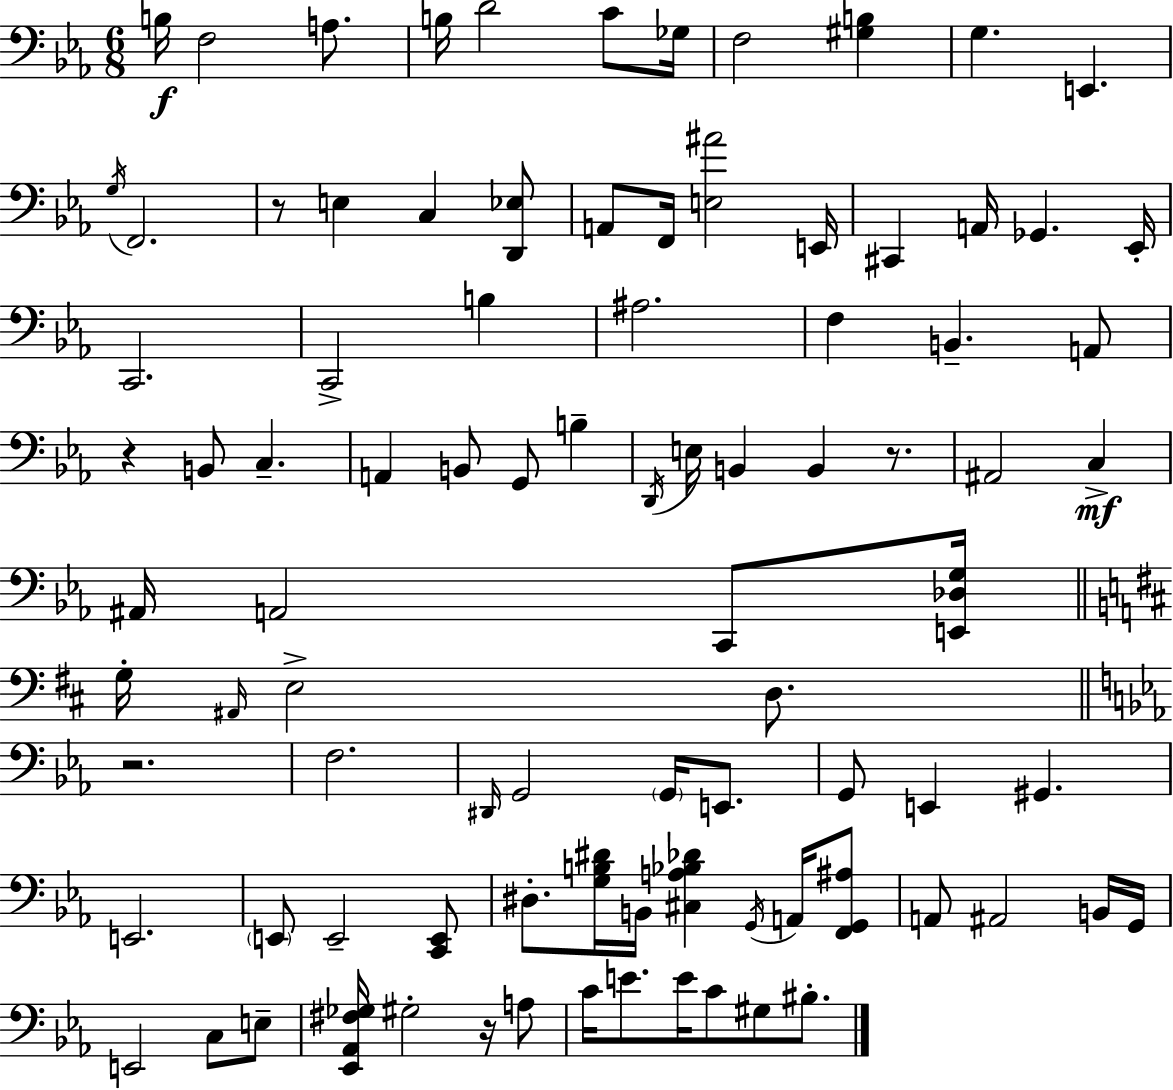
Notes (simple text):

B3/s F3/h A3/e. B3/s D4/h C4/e Gb3/s F3/h [G#3,B3]/q G3/q. E2/q. {G3/s} F2/h. R/e E3/q C3/q [D2,Eb3]/e A2/e F2/s [E3,A#4]/h E2/s C#2/q A2/s Gb2/q. Eb2/s C2/h. C2/h B3/q A#3/h. F3/q B2/q. A2/e R/q B2/e C3/q. A2/q B2/e G2/e B3/q {D2/s} E3/s B2/q B2/q R/e. A#2/h C3/q A#2/s A2/h C2/e [E2,Db3,G3]/s G3/s {A#2/s} E3/h D3/e. R/h. F3/h. {D#2/s} G2/h G2/s E2/e. G2/e E2/q G#2/q. E2/h. E2/e E2/h [C2,E2]/e D#3/e. [G3,B3,D#4]/s B2/s [C#3,A3,Bb3,Db4]/q {G2/s} A2/s [F2,G2,A#3]/e A2/e A#2/h B2/s G2/s E2/h C3/e E3/e [Eb2,Ab2,F#3,Gb3]/s G#3/h R/s A3/e C4/s E4/e. E4/s C4/e G#3/e B#3/e.